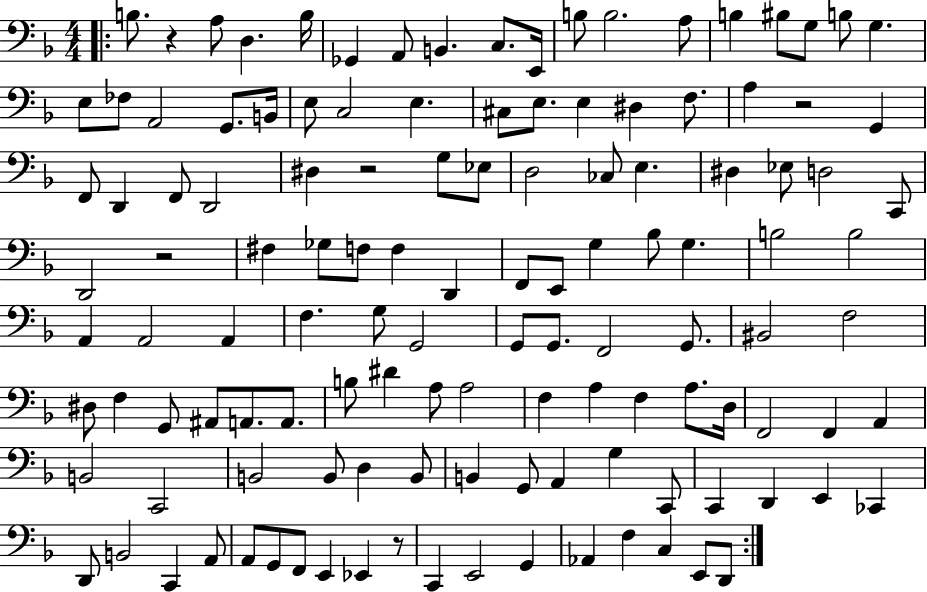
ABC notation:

X:1
T:
M:4/4
L:1/8
K:F clef=bass
|: =B,3/2 z2 A, D,3 =B,/2 | _G,,2 A,, =B,,3 C,3/2 E,,/2 | =B, =B,6 A, | =B,2 ^B, G, =B, G,3 |
E, _F, A,,4 G,,3/2 =B,,/2 | E, C,4 E,3 | ^C, E,3/2 E,2 ^D,2 F,3/2 | A,2 z4 G,,2 |
F,, D,,2 F,, D,,4 | ^D,2 z4 G, _E, | D,4 _C, E,3 | ^D,2 _E, =D,4 C,, |
D,,4 z4 | ^F,2 _G, =F, =F,2 D,,2 | F,, E,, G,2 B, G,3 | =B,4 =B,4 |
A,,2 A,,4 A,,2 | F,3 G, G,,4 | G,, G,,3/2 F,,4 G,,3/2 | ^B,,4 F,4 |
^D, F,2 G,, ^A,, =A,,3/2 =A,,3/2 | =B, ^D2 A, A,4 | F,2 A,2 F,2 A,3/2 D,/2 | F,,4 F,,2 A,,2 |
=B,,4 C,,4 | =B,,4 =B,, D,2 =B,, | =B,,2 G,, A,,2 G,2 C,, | C,,2 D,,2 E,,2 _C,,2 |
D,, =B,,4 C,,2 A,, | A,, G,, F,, E,,2 _E,,2 z | C,,2 E,,4 G,,2 | _A,,2 F,2 C,2 E,, D,, :|